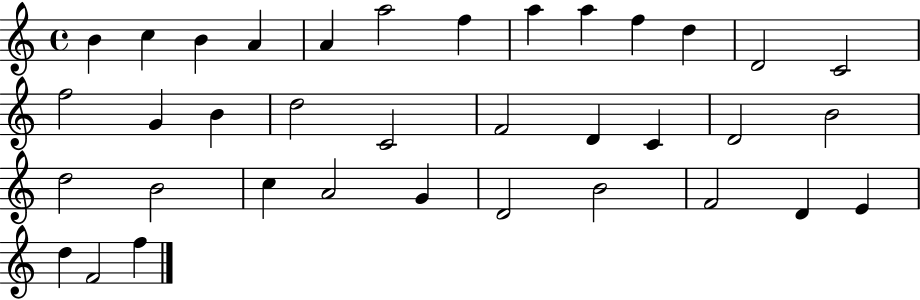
{
  \clef treble
  \time 4/4
  \defaultTimeSignature
  \key c \major
  b'4 c''4 b'4 a'4 | a'4 a''2 f''4 | a''4 a''4 f''4 d''4 | d'2 c'2 | \break f''2 g'4 b'4 | d''2 c'2 | f'2 d'4 c'4 | d'2 b'2 | \break d''2 b'2 | c''4 a'2 g'4 | d'2 b'2 | f'2 d'4 e'4 | \break d''4 f'2 f''4 | \bar "|."
}